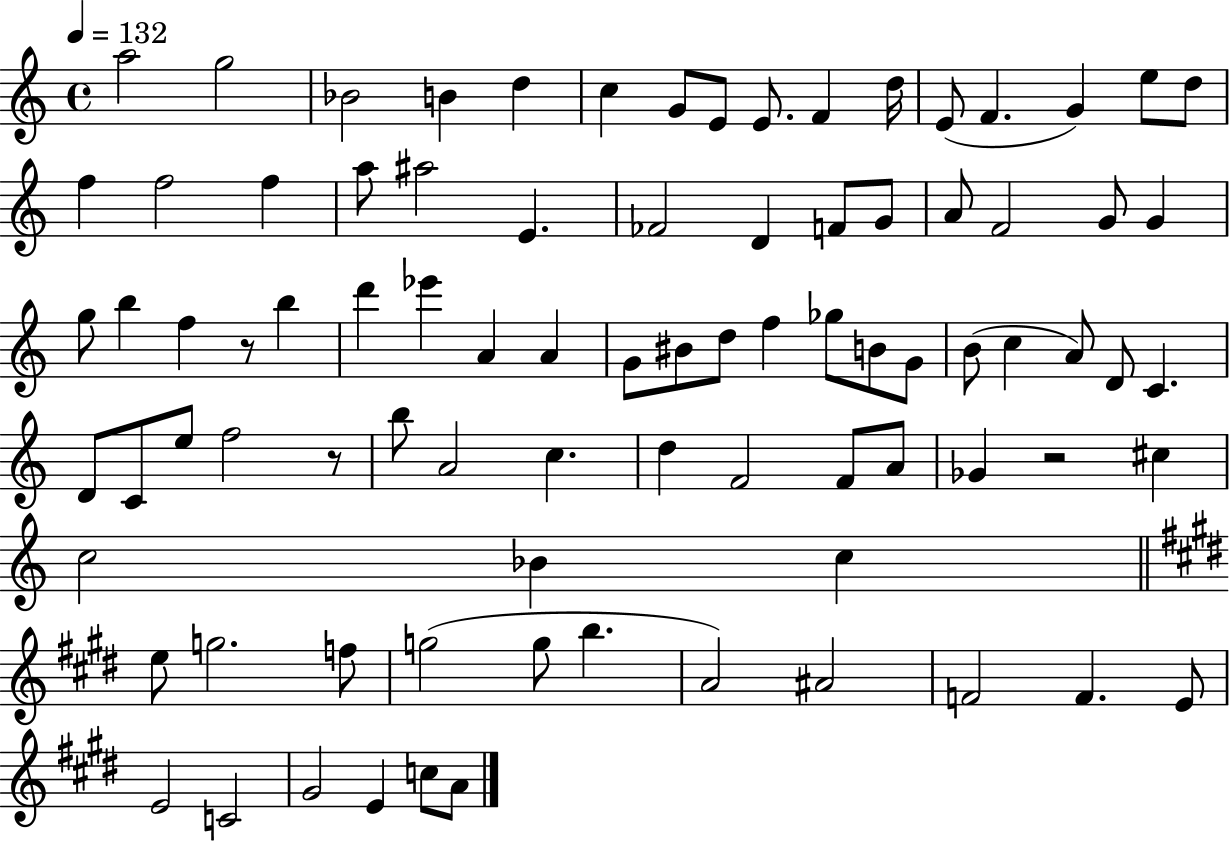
X:1
T:
M:C
L:1/8
Q:1/4=132
K:C
a4 g4 | _B4 =B2 d2 | c2 G E E3/2 F2 d/2 | (E F3 G2) e d |
f2 f4 f2 | a ^a4 E3 | _F4 D2 =F G | A F4 G G2 |
g b2 f2 z b2 | d'2 _e'2 A2 A2 | G ^B d f2 _g =B =G | (B c2 A) D C3 |
D C e f4 z | b A4 c3 | d2 F4 F A | _G2 z4 ^c2 |
c4 _B2 c2 ||
K:E
e =g6 =f | (=g4 =g b3 | A4) ^A4 | =F4 =F3 E |
E4 =C4 | G4 E2 =c A |]